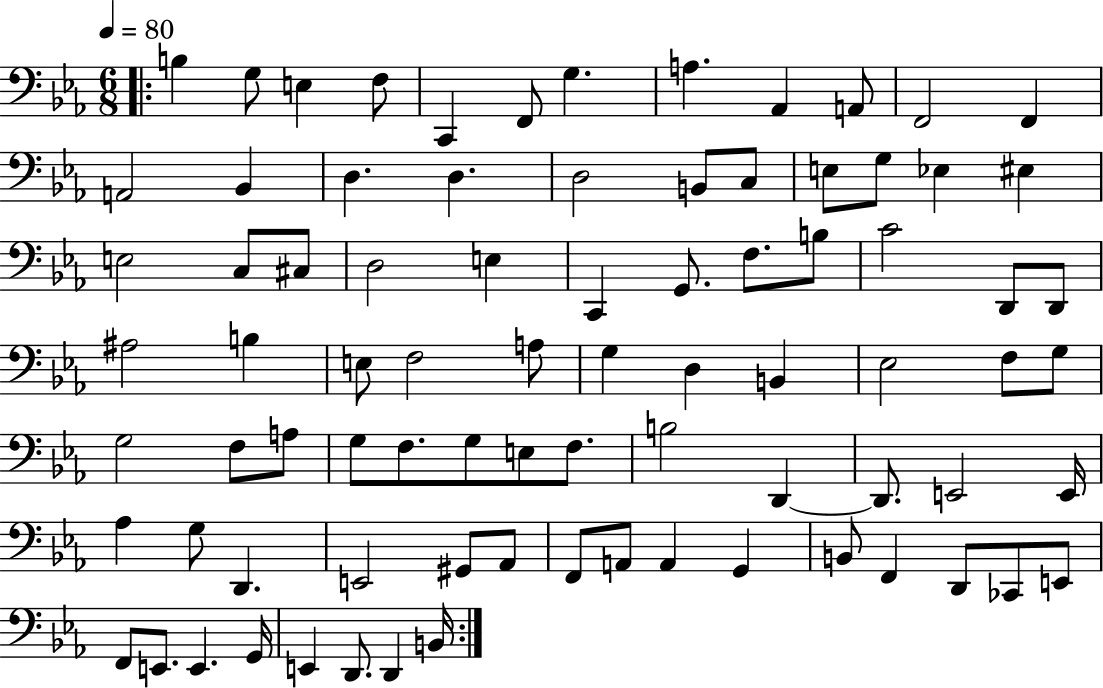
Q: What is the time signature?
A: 6/8